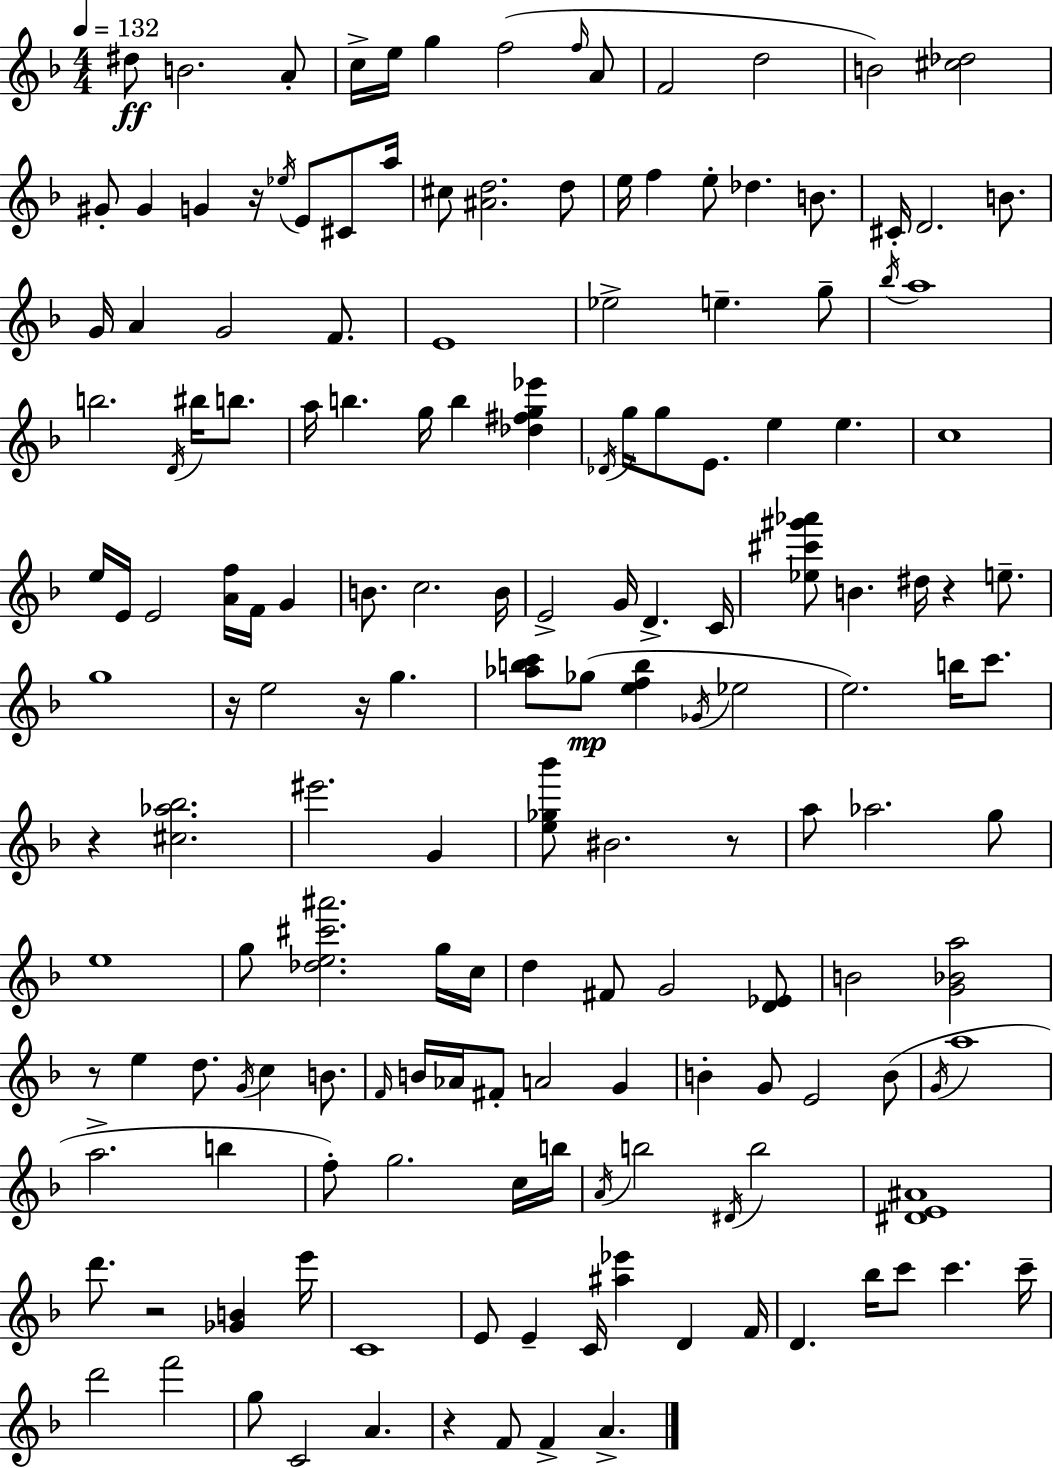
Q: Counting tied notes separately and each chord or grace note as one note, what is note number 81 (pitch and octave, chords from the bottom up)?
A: Gb4